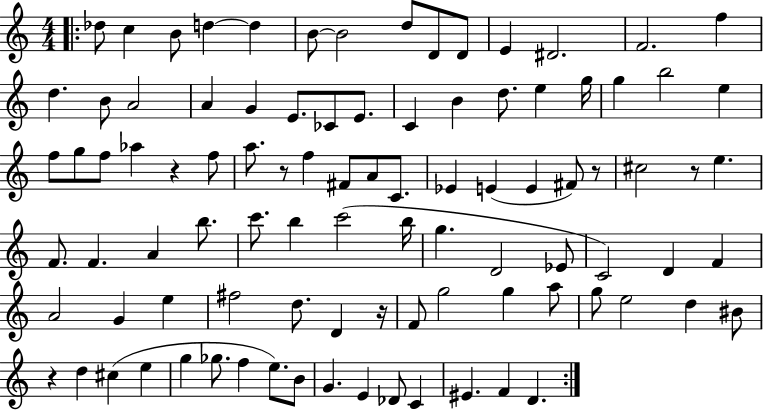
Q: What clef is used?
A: treble